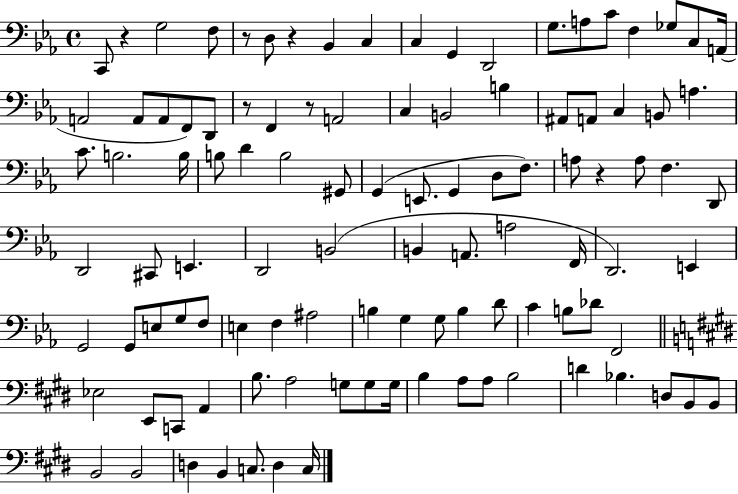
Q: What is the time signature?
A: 4/4